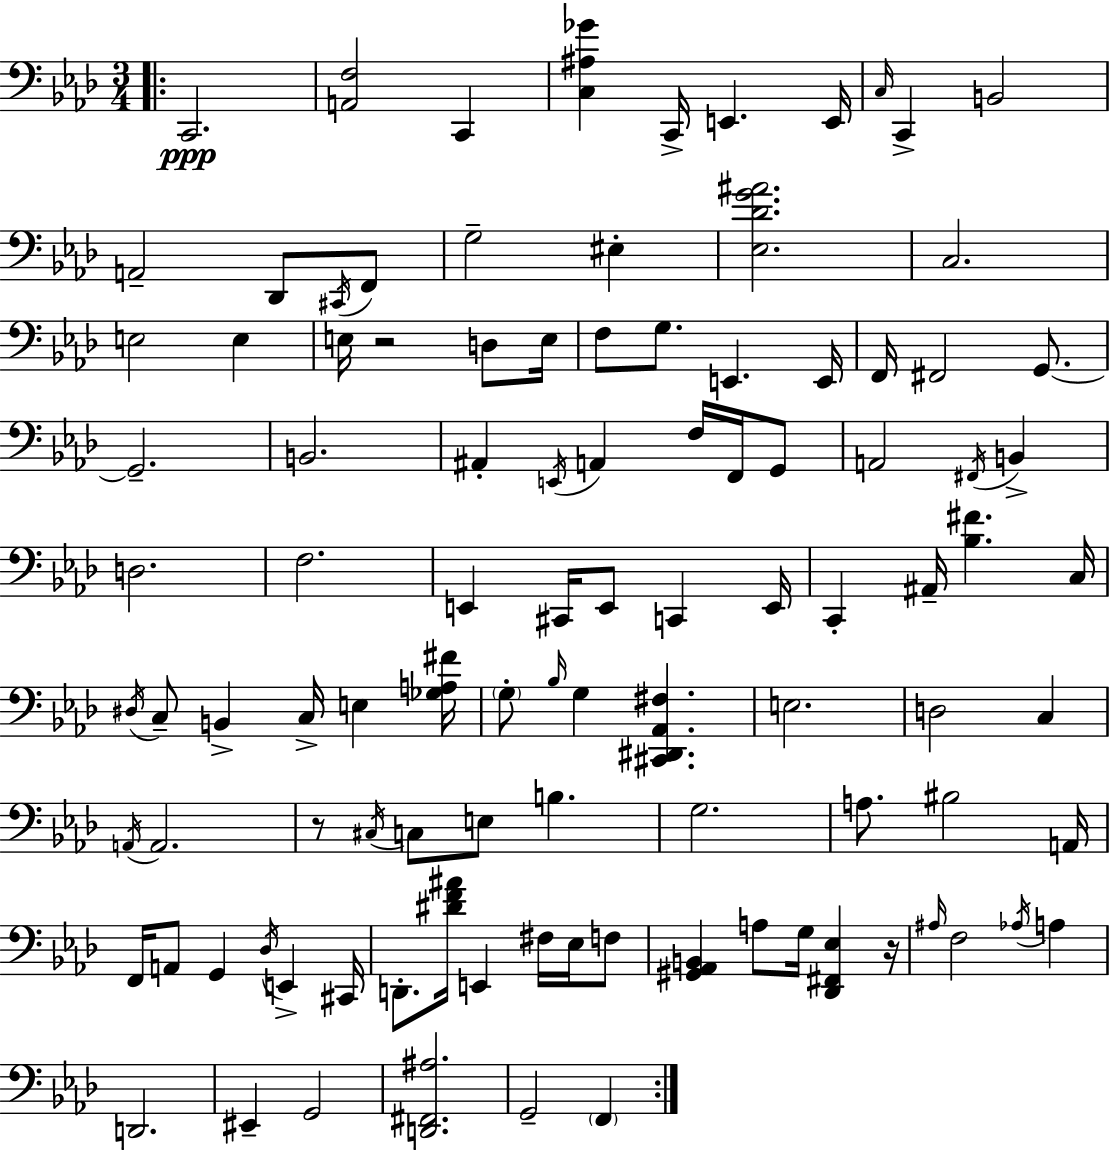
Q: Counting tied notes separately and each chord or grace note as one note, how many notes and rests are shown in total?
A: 104